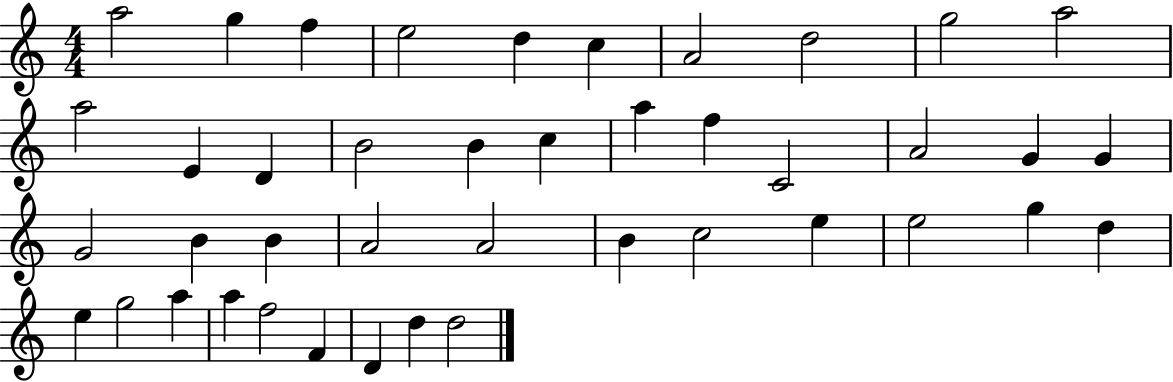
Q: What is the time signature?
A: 4/4